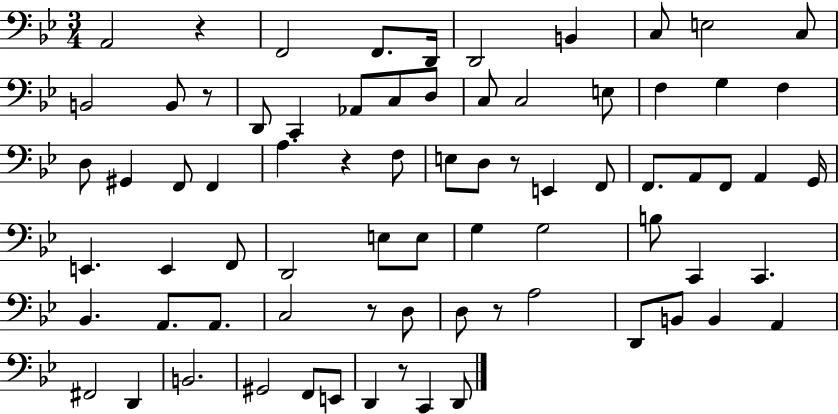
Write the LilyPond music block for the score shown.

{
  \clef bass
  \numericTimeSignature
  \time 3/4
  \key bes \major
  a,2 r4 | f,2 f,8. d,16 | d,2 b,4 | c8 e2 c8 | \break b,2 b,8 r8 | d,8 c,4 aes,8 c8 d8 | c8 c2 e8 | f4 g4 f4 | \break d8 gis,4 f,8 f,4 | a4. r4 f8 | e8 d8 r8 e,4 f,8 | f,8. a,8 f,8 a,4 g,16 | \break e,4. e,4 f,8 | d,2 e8 e8 | g4 g2 | b8 c,4 c,4. | \break bes,4. a,8. a,8. | c2 r8 d8 | d8 r8 a2 | d,8 b,8 b,4 a,4 | \break fis,2 d,4 | b,2. | gis,2 f,8 e,8 | d,4 r8 c,4 d,8 | \break \bar "|."
}